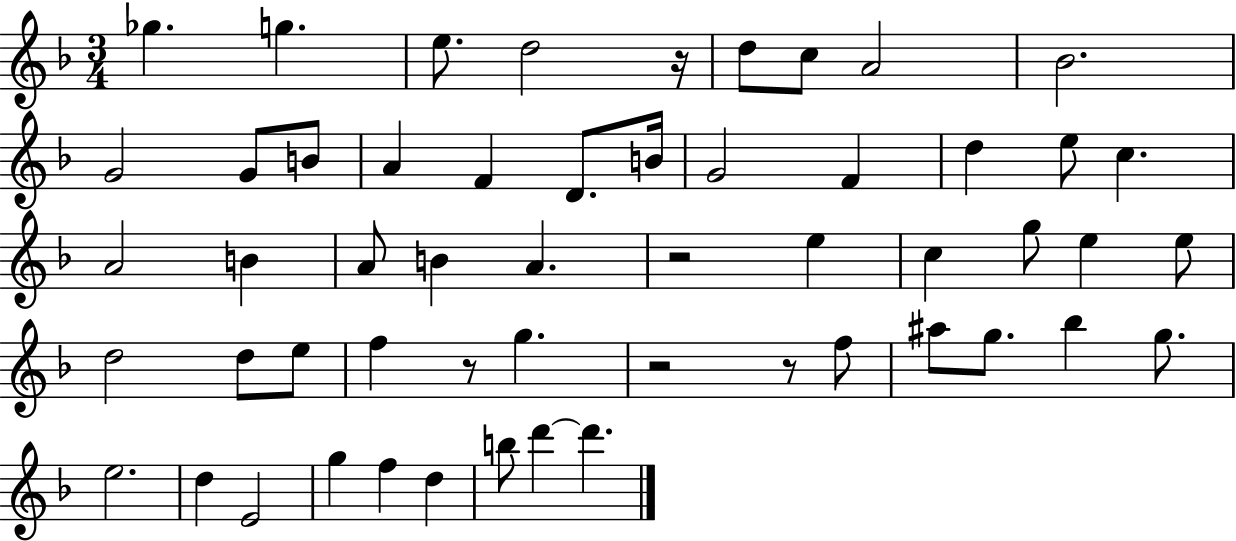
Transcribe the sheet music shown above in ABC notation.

X:1
T:
M:3/4
L:1/8
K:F
_g3 =g3 | e3/2 d4 z/2 | d c A4 | B6 |
G4 G =B | A2 F2 D3/2 =B/2 | G4 F2 | d2 e c3 |
A4 =B2 | A =B2 A3 | z4 e2 | c2 g e2 e |
d4 d e | f2 z g3 | z4 z f | ^a g3/2 b2 g3/2 |
e6 | d2 E4 | g2 f2 d2 | =b d'2- d'3 |]